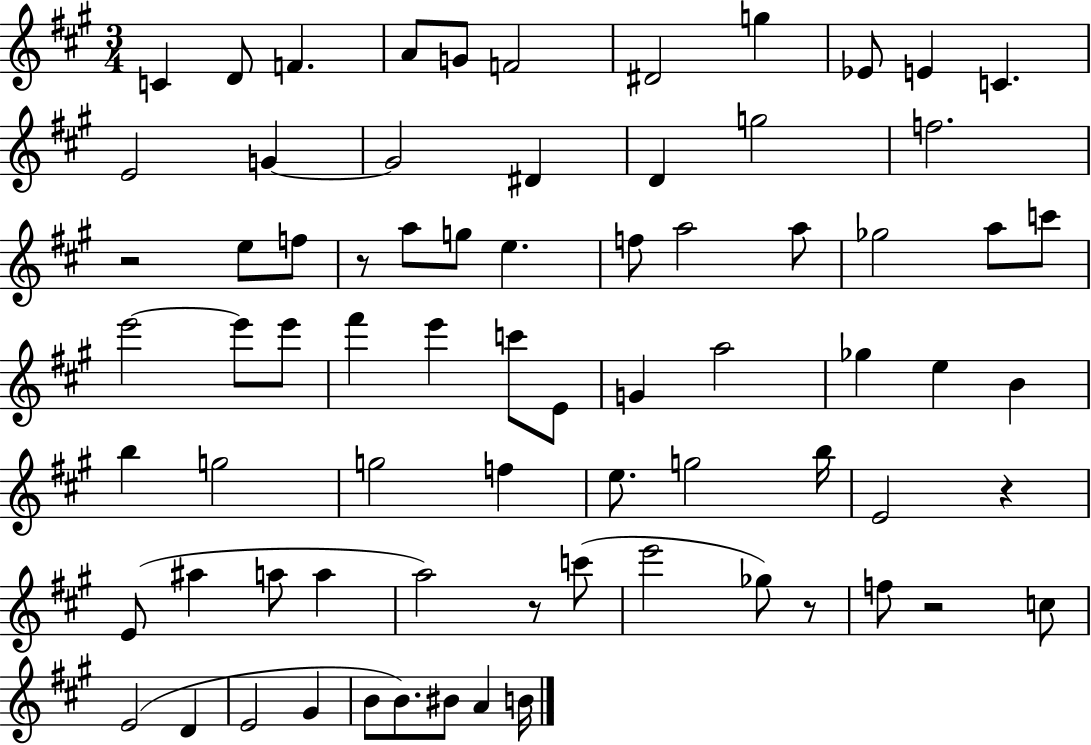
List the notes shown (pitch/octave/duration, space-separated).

C4/q D4/e F4/q. A4/e G4/e F4/h D#4/h G5/q Eb4/e E4/q C4/q. E4/h G4/q G4/h D#4/q D4/q G5/h F5/h. R/h E5/e F5/e R/e A5/e G5/e E5/q. F5/e A5/h A5/e Gb5/h A5/e C6/e E6/h E6/e E6/e F#6/q E6/q C6/e E4/e G4/q A5/h Gb5/q E5/q B4/q B5/q G5/h G5/h F5/q E5/e. G5/h B5/s E4/h R/q E4/e A#5/q A5/e A5/q A5/h R/e C6/e E6/h Gb5/e R/e F5/e R/h C5/e E4/h D4/q E4/h G#4/q B4/e B4/e. B#4/e A4/q B4/s